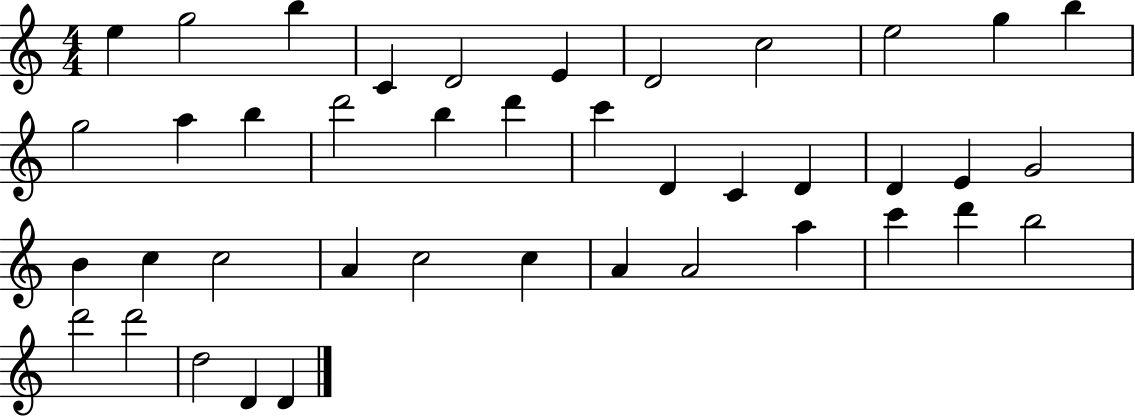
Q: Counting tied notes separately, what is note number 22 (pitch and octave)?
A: D4